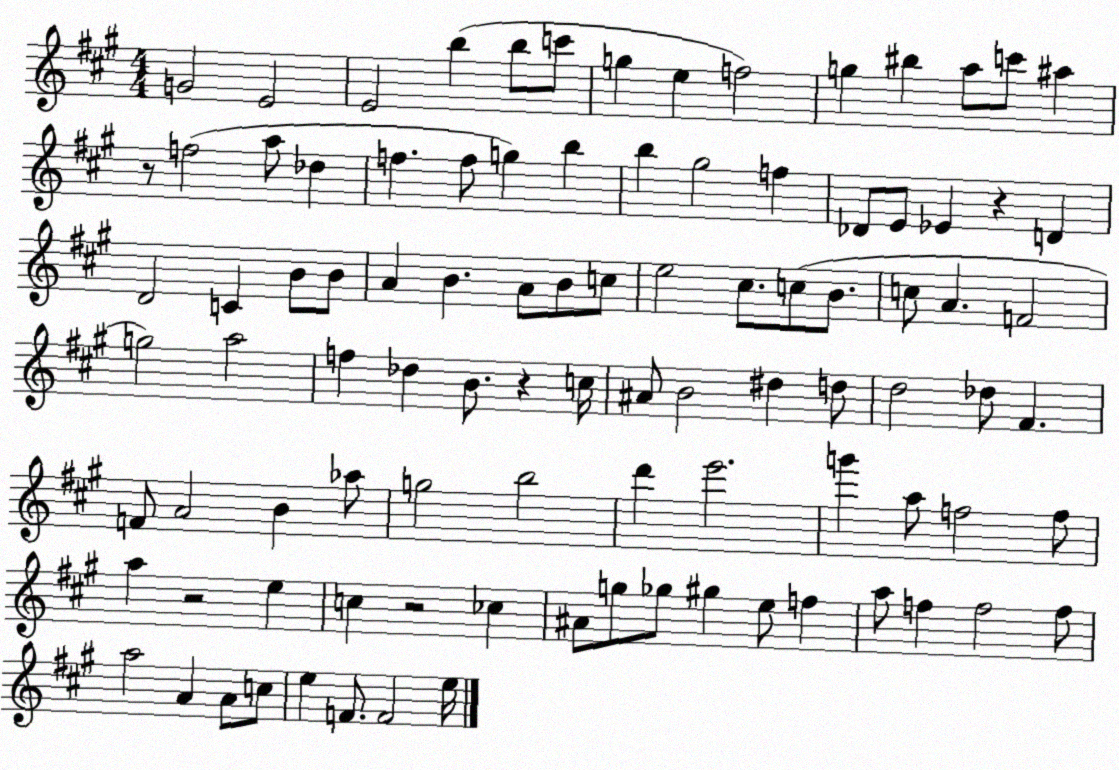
X:1
T:
M:4/4
L:1/8
K:A
=G4 E4 | E4 (b2 b =c' | =g2 e2 =f4) | =g2 ^b2 a =c' ^a2 |
z (=f4 a _d2 | =f3 =f =g2) b2 | b2 g4 =f2 | _D E _E2 z2 =D2 |
D4 =C2 B B | A2 B3 A B =c | e4 c3/2 (=c B3/2 | =c A3 =F4 |
=g4) a4 | =f2 _d2 B3/2 z2 =c/2 | ^A B4 ^d2 =d | d4 _d F3 |
=F A4 B2 _a | =g4 b4 | d'2 e'6 | =g'2 a =f4 =f |
a2 z4 e2 | =c2 z4 _c2 | ^A =g _g ^g2 e =f2 | a =f2 =f4 =f |
a4 A2 A =c | e2 =F3/2 =F4 e/2 |]